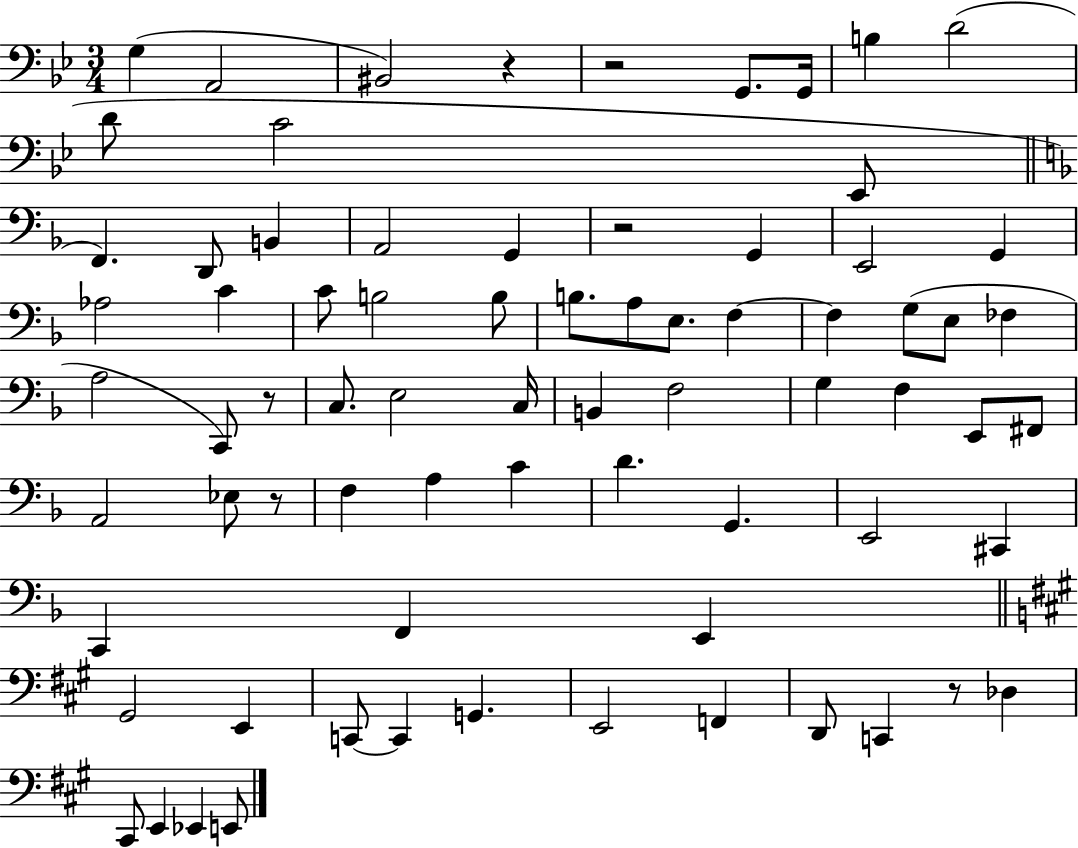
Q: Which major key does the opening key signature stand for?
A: Bb major